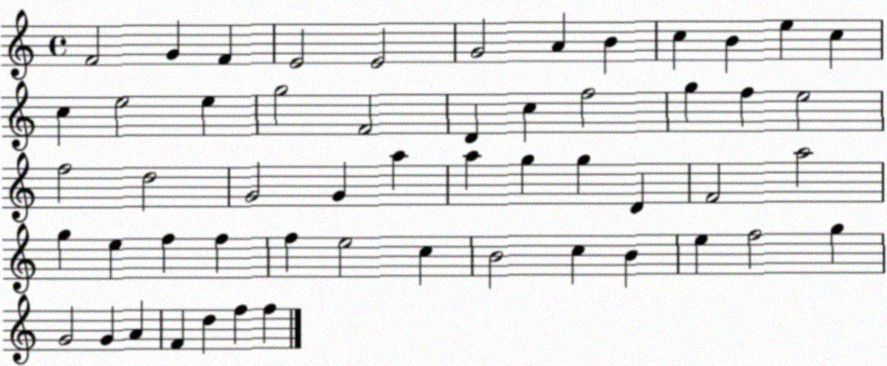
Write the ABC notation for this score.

X:1
T:
M:C
L:1/8
K:C
F4 G2 F2 | E4 E4 | G4 A2 B2 | c2 B2 e2 c2 |
c2 e4 e2 | g4 F4 | D2 c2 f4 | g2 f2 e4 |
f4 d4 | G4 G2 a2 | a2 g2 g2 D2 | F4 a4 |
g2 e2 f2 f2 | f2 e4 c2 | B4 c2 B2 | e2 f4 g2 |
G4 G2 A2 | F2 d2 f2 f2 |]